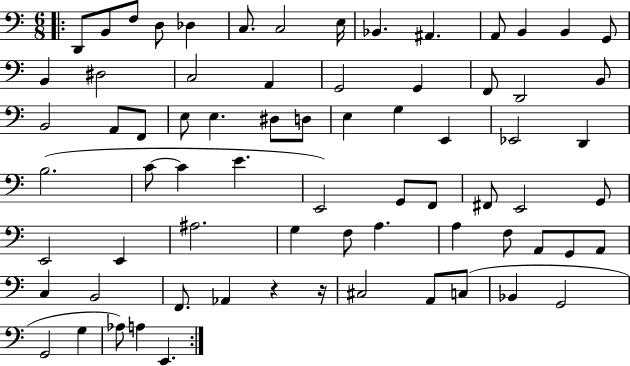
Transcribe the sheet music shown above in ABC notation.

X:1
T:
M:6/8
L:1/8
K:C clef=bass
|: D,, B,, F, D, _D,2 | C,3/2 C,4 E,/2 | _B,,3 ^A,,3 | A,, B,,2 B,,2 G,, |
B,,2 ^D,4 | C,4 A,,2 | G,,4 G,,2 | F,, D,,4 B,, |
B,,4 A,, F,, | E, E,3 ^D, =D, | E,2 G,2 E,,2 | _E,,4 D,,2 |
(B,6 | C- C2 E3 | E,,4) G,, F,, | ^F,, E,,4 G,, |
E,,4 E,,2 | ^A,6 | G,2 F, A,3 | A,2 F, A,, G,, A,, |
C,2 B,,4 | F,,3/2 _A,,2 z2 z/2 | ^C,4 A,, (=C, | _B,,2 G,,4 |
G,,4 G,2 | _A,) =A,2 E,,3 :|